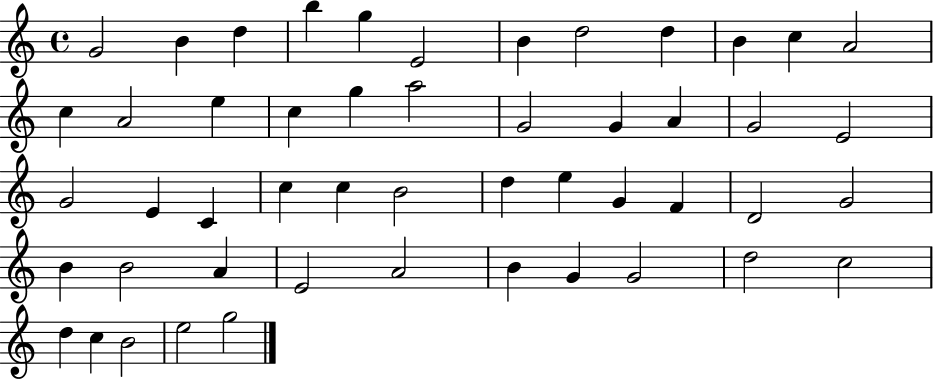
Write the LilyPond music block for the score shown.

{
  \clef treble
  \time 4/4
  \defaultTimeSignature
  \key c \major
  g'2 b'4 d''4 | b''4 g''4 e'2 | b'4 d''2 d''4 | b'4 c''4 a'2 | \break c''4 a'2 e''4 | c''4 g''4 a''2 | g'2 g'4 a'4 | g'2 e'2 | \break g'2 e'4 c'4 | c''4 c''4 b'2 | d''4 e''4 g'4 f'4 | d'2 g'2 | \break b'4 b'2 a'4 | e'2 a'2 | b'4 g'4 g'2 | d''2 c''2 | \break d''4 c''4 b'2 | e''2 g''2 | \bar "|."
}